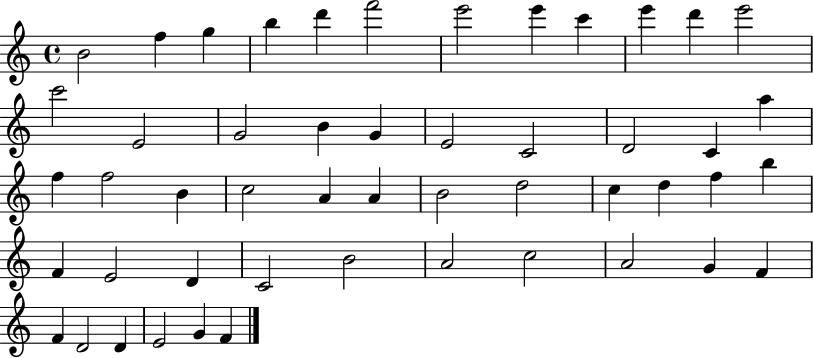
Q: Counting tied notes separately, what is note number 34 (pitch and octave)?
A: B5